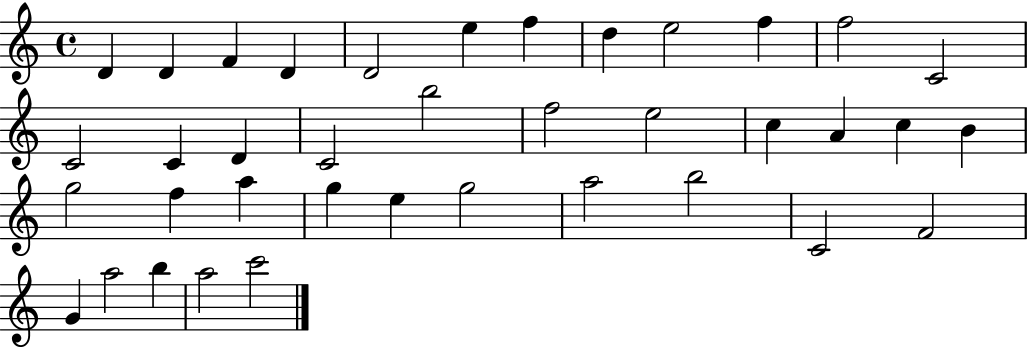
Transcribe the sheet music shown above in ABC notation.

X:1
T:
M:C
L:1/8
K:C
D2 D2 F2 D2 | D4 e2 f2 | d2 e4 f2 | f4 C4 |
C4 C2 D2 | C4 b4 | f4 e4 | c2 A2 c2 B2 |
g4 f2 a2 | g2 e2 g4 | a4 b4 | C4 F4 |
G2 a4 b2 | a4 c'4 |]